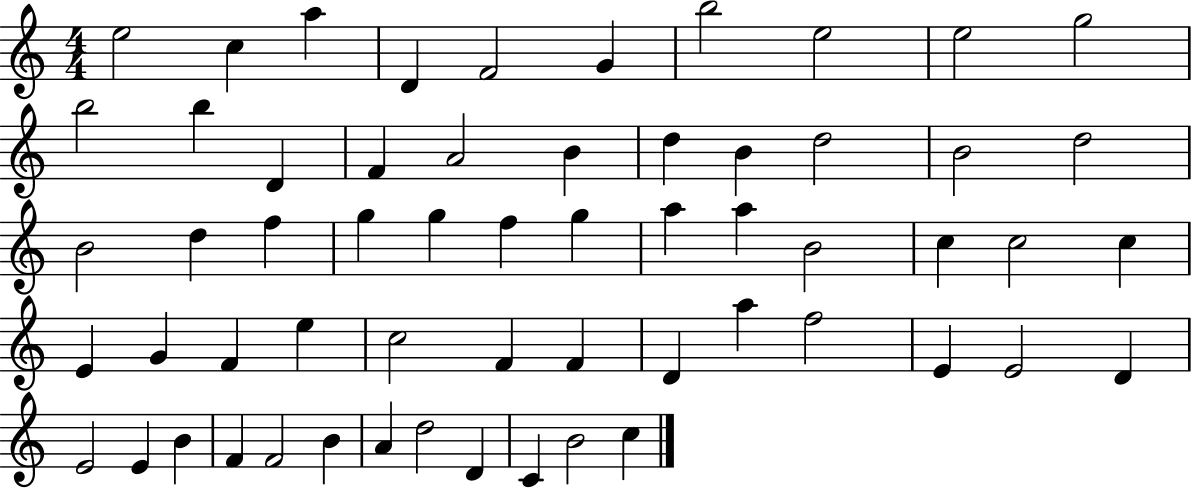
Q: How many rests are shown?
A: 0